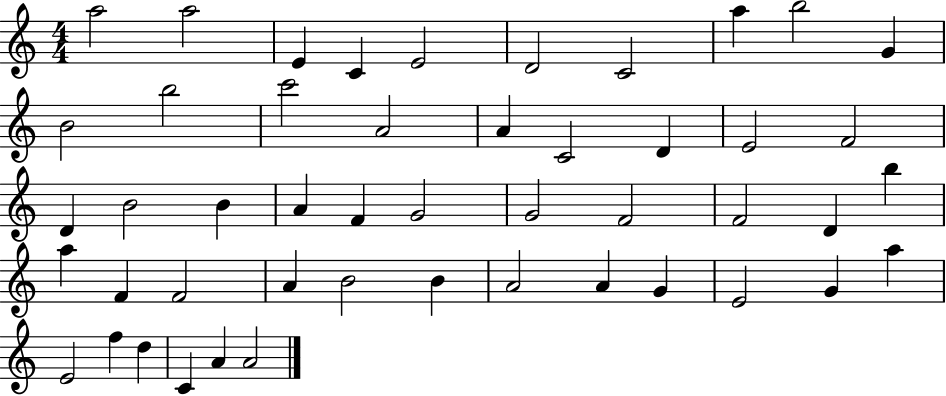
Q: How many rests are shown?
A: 0